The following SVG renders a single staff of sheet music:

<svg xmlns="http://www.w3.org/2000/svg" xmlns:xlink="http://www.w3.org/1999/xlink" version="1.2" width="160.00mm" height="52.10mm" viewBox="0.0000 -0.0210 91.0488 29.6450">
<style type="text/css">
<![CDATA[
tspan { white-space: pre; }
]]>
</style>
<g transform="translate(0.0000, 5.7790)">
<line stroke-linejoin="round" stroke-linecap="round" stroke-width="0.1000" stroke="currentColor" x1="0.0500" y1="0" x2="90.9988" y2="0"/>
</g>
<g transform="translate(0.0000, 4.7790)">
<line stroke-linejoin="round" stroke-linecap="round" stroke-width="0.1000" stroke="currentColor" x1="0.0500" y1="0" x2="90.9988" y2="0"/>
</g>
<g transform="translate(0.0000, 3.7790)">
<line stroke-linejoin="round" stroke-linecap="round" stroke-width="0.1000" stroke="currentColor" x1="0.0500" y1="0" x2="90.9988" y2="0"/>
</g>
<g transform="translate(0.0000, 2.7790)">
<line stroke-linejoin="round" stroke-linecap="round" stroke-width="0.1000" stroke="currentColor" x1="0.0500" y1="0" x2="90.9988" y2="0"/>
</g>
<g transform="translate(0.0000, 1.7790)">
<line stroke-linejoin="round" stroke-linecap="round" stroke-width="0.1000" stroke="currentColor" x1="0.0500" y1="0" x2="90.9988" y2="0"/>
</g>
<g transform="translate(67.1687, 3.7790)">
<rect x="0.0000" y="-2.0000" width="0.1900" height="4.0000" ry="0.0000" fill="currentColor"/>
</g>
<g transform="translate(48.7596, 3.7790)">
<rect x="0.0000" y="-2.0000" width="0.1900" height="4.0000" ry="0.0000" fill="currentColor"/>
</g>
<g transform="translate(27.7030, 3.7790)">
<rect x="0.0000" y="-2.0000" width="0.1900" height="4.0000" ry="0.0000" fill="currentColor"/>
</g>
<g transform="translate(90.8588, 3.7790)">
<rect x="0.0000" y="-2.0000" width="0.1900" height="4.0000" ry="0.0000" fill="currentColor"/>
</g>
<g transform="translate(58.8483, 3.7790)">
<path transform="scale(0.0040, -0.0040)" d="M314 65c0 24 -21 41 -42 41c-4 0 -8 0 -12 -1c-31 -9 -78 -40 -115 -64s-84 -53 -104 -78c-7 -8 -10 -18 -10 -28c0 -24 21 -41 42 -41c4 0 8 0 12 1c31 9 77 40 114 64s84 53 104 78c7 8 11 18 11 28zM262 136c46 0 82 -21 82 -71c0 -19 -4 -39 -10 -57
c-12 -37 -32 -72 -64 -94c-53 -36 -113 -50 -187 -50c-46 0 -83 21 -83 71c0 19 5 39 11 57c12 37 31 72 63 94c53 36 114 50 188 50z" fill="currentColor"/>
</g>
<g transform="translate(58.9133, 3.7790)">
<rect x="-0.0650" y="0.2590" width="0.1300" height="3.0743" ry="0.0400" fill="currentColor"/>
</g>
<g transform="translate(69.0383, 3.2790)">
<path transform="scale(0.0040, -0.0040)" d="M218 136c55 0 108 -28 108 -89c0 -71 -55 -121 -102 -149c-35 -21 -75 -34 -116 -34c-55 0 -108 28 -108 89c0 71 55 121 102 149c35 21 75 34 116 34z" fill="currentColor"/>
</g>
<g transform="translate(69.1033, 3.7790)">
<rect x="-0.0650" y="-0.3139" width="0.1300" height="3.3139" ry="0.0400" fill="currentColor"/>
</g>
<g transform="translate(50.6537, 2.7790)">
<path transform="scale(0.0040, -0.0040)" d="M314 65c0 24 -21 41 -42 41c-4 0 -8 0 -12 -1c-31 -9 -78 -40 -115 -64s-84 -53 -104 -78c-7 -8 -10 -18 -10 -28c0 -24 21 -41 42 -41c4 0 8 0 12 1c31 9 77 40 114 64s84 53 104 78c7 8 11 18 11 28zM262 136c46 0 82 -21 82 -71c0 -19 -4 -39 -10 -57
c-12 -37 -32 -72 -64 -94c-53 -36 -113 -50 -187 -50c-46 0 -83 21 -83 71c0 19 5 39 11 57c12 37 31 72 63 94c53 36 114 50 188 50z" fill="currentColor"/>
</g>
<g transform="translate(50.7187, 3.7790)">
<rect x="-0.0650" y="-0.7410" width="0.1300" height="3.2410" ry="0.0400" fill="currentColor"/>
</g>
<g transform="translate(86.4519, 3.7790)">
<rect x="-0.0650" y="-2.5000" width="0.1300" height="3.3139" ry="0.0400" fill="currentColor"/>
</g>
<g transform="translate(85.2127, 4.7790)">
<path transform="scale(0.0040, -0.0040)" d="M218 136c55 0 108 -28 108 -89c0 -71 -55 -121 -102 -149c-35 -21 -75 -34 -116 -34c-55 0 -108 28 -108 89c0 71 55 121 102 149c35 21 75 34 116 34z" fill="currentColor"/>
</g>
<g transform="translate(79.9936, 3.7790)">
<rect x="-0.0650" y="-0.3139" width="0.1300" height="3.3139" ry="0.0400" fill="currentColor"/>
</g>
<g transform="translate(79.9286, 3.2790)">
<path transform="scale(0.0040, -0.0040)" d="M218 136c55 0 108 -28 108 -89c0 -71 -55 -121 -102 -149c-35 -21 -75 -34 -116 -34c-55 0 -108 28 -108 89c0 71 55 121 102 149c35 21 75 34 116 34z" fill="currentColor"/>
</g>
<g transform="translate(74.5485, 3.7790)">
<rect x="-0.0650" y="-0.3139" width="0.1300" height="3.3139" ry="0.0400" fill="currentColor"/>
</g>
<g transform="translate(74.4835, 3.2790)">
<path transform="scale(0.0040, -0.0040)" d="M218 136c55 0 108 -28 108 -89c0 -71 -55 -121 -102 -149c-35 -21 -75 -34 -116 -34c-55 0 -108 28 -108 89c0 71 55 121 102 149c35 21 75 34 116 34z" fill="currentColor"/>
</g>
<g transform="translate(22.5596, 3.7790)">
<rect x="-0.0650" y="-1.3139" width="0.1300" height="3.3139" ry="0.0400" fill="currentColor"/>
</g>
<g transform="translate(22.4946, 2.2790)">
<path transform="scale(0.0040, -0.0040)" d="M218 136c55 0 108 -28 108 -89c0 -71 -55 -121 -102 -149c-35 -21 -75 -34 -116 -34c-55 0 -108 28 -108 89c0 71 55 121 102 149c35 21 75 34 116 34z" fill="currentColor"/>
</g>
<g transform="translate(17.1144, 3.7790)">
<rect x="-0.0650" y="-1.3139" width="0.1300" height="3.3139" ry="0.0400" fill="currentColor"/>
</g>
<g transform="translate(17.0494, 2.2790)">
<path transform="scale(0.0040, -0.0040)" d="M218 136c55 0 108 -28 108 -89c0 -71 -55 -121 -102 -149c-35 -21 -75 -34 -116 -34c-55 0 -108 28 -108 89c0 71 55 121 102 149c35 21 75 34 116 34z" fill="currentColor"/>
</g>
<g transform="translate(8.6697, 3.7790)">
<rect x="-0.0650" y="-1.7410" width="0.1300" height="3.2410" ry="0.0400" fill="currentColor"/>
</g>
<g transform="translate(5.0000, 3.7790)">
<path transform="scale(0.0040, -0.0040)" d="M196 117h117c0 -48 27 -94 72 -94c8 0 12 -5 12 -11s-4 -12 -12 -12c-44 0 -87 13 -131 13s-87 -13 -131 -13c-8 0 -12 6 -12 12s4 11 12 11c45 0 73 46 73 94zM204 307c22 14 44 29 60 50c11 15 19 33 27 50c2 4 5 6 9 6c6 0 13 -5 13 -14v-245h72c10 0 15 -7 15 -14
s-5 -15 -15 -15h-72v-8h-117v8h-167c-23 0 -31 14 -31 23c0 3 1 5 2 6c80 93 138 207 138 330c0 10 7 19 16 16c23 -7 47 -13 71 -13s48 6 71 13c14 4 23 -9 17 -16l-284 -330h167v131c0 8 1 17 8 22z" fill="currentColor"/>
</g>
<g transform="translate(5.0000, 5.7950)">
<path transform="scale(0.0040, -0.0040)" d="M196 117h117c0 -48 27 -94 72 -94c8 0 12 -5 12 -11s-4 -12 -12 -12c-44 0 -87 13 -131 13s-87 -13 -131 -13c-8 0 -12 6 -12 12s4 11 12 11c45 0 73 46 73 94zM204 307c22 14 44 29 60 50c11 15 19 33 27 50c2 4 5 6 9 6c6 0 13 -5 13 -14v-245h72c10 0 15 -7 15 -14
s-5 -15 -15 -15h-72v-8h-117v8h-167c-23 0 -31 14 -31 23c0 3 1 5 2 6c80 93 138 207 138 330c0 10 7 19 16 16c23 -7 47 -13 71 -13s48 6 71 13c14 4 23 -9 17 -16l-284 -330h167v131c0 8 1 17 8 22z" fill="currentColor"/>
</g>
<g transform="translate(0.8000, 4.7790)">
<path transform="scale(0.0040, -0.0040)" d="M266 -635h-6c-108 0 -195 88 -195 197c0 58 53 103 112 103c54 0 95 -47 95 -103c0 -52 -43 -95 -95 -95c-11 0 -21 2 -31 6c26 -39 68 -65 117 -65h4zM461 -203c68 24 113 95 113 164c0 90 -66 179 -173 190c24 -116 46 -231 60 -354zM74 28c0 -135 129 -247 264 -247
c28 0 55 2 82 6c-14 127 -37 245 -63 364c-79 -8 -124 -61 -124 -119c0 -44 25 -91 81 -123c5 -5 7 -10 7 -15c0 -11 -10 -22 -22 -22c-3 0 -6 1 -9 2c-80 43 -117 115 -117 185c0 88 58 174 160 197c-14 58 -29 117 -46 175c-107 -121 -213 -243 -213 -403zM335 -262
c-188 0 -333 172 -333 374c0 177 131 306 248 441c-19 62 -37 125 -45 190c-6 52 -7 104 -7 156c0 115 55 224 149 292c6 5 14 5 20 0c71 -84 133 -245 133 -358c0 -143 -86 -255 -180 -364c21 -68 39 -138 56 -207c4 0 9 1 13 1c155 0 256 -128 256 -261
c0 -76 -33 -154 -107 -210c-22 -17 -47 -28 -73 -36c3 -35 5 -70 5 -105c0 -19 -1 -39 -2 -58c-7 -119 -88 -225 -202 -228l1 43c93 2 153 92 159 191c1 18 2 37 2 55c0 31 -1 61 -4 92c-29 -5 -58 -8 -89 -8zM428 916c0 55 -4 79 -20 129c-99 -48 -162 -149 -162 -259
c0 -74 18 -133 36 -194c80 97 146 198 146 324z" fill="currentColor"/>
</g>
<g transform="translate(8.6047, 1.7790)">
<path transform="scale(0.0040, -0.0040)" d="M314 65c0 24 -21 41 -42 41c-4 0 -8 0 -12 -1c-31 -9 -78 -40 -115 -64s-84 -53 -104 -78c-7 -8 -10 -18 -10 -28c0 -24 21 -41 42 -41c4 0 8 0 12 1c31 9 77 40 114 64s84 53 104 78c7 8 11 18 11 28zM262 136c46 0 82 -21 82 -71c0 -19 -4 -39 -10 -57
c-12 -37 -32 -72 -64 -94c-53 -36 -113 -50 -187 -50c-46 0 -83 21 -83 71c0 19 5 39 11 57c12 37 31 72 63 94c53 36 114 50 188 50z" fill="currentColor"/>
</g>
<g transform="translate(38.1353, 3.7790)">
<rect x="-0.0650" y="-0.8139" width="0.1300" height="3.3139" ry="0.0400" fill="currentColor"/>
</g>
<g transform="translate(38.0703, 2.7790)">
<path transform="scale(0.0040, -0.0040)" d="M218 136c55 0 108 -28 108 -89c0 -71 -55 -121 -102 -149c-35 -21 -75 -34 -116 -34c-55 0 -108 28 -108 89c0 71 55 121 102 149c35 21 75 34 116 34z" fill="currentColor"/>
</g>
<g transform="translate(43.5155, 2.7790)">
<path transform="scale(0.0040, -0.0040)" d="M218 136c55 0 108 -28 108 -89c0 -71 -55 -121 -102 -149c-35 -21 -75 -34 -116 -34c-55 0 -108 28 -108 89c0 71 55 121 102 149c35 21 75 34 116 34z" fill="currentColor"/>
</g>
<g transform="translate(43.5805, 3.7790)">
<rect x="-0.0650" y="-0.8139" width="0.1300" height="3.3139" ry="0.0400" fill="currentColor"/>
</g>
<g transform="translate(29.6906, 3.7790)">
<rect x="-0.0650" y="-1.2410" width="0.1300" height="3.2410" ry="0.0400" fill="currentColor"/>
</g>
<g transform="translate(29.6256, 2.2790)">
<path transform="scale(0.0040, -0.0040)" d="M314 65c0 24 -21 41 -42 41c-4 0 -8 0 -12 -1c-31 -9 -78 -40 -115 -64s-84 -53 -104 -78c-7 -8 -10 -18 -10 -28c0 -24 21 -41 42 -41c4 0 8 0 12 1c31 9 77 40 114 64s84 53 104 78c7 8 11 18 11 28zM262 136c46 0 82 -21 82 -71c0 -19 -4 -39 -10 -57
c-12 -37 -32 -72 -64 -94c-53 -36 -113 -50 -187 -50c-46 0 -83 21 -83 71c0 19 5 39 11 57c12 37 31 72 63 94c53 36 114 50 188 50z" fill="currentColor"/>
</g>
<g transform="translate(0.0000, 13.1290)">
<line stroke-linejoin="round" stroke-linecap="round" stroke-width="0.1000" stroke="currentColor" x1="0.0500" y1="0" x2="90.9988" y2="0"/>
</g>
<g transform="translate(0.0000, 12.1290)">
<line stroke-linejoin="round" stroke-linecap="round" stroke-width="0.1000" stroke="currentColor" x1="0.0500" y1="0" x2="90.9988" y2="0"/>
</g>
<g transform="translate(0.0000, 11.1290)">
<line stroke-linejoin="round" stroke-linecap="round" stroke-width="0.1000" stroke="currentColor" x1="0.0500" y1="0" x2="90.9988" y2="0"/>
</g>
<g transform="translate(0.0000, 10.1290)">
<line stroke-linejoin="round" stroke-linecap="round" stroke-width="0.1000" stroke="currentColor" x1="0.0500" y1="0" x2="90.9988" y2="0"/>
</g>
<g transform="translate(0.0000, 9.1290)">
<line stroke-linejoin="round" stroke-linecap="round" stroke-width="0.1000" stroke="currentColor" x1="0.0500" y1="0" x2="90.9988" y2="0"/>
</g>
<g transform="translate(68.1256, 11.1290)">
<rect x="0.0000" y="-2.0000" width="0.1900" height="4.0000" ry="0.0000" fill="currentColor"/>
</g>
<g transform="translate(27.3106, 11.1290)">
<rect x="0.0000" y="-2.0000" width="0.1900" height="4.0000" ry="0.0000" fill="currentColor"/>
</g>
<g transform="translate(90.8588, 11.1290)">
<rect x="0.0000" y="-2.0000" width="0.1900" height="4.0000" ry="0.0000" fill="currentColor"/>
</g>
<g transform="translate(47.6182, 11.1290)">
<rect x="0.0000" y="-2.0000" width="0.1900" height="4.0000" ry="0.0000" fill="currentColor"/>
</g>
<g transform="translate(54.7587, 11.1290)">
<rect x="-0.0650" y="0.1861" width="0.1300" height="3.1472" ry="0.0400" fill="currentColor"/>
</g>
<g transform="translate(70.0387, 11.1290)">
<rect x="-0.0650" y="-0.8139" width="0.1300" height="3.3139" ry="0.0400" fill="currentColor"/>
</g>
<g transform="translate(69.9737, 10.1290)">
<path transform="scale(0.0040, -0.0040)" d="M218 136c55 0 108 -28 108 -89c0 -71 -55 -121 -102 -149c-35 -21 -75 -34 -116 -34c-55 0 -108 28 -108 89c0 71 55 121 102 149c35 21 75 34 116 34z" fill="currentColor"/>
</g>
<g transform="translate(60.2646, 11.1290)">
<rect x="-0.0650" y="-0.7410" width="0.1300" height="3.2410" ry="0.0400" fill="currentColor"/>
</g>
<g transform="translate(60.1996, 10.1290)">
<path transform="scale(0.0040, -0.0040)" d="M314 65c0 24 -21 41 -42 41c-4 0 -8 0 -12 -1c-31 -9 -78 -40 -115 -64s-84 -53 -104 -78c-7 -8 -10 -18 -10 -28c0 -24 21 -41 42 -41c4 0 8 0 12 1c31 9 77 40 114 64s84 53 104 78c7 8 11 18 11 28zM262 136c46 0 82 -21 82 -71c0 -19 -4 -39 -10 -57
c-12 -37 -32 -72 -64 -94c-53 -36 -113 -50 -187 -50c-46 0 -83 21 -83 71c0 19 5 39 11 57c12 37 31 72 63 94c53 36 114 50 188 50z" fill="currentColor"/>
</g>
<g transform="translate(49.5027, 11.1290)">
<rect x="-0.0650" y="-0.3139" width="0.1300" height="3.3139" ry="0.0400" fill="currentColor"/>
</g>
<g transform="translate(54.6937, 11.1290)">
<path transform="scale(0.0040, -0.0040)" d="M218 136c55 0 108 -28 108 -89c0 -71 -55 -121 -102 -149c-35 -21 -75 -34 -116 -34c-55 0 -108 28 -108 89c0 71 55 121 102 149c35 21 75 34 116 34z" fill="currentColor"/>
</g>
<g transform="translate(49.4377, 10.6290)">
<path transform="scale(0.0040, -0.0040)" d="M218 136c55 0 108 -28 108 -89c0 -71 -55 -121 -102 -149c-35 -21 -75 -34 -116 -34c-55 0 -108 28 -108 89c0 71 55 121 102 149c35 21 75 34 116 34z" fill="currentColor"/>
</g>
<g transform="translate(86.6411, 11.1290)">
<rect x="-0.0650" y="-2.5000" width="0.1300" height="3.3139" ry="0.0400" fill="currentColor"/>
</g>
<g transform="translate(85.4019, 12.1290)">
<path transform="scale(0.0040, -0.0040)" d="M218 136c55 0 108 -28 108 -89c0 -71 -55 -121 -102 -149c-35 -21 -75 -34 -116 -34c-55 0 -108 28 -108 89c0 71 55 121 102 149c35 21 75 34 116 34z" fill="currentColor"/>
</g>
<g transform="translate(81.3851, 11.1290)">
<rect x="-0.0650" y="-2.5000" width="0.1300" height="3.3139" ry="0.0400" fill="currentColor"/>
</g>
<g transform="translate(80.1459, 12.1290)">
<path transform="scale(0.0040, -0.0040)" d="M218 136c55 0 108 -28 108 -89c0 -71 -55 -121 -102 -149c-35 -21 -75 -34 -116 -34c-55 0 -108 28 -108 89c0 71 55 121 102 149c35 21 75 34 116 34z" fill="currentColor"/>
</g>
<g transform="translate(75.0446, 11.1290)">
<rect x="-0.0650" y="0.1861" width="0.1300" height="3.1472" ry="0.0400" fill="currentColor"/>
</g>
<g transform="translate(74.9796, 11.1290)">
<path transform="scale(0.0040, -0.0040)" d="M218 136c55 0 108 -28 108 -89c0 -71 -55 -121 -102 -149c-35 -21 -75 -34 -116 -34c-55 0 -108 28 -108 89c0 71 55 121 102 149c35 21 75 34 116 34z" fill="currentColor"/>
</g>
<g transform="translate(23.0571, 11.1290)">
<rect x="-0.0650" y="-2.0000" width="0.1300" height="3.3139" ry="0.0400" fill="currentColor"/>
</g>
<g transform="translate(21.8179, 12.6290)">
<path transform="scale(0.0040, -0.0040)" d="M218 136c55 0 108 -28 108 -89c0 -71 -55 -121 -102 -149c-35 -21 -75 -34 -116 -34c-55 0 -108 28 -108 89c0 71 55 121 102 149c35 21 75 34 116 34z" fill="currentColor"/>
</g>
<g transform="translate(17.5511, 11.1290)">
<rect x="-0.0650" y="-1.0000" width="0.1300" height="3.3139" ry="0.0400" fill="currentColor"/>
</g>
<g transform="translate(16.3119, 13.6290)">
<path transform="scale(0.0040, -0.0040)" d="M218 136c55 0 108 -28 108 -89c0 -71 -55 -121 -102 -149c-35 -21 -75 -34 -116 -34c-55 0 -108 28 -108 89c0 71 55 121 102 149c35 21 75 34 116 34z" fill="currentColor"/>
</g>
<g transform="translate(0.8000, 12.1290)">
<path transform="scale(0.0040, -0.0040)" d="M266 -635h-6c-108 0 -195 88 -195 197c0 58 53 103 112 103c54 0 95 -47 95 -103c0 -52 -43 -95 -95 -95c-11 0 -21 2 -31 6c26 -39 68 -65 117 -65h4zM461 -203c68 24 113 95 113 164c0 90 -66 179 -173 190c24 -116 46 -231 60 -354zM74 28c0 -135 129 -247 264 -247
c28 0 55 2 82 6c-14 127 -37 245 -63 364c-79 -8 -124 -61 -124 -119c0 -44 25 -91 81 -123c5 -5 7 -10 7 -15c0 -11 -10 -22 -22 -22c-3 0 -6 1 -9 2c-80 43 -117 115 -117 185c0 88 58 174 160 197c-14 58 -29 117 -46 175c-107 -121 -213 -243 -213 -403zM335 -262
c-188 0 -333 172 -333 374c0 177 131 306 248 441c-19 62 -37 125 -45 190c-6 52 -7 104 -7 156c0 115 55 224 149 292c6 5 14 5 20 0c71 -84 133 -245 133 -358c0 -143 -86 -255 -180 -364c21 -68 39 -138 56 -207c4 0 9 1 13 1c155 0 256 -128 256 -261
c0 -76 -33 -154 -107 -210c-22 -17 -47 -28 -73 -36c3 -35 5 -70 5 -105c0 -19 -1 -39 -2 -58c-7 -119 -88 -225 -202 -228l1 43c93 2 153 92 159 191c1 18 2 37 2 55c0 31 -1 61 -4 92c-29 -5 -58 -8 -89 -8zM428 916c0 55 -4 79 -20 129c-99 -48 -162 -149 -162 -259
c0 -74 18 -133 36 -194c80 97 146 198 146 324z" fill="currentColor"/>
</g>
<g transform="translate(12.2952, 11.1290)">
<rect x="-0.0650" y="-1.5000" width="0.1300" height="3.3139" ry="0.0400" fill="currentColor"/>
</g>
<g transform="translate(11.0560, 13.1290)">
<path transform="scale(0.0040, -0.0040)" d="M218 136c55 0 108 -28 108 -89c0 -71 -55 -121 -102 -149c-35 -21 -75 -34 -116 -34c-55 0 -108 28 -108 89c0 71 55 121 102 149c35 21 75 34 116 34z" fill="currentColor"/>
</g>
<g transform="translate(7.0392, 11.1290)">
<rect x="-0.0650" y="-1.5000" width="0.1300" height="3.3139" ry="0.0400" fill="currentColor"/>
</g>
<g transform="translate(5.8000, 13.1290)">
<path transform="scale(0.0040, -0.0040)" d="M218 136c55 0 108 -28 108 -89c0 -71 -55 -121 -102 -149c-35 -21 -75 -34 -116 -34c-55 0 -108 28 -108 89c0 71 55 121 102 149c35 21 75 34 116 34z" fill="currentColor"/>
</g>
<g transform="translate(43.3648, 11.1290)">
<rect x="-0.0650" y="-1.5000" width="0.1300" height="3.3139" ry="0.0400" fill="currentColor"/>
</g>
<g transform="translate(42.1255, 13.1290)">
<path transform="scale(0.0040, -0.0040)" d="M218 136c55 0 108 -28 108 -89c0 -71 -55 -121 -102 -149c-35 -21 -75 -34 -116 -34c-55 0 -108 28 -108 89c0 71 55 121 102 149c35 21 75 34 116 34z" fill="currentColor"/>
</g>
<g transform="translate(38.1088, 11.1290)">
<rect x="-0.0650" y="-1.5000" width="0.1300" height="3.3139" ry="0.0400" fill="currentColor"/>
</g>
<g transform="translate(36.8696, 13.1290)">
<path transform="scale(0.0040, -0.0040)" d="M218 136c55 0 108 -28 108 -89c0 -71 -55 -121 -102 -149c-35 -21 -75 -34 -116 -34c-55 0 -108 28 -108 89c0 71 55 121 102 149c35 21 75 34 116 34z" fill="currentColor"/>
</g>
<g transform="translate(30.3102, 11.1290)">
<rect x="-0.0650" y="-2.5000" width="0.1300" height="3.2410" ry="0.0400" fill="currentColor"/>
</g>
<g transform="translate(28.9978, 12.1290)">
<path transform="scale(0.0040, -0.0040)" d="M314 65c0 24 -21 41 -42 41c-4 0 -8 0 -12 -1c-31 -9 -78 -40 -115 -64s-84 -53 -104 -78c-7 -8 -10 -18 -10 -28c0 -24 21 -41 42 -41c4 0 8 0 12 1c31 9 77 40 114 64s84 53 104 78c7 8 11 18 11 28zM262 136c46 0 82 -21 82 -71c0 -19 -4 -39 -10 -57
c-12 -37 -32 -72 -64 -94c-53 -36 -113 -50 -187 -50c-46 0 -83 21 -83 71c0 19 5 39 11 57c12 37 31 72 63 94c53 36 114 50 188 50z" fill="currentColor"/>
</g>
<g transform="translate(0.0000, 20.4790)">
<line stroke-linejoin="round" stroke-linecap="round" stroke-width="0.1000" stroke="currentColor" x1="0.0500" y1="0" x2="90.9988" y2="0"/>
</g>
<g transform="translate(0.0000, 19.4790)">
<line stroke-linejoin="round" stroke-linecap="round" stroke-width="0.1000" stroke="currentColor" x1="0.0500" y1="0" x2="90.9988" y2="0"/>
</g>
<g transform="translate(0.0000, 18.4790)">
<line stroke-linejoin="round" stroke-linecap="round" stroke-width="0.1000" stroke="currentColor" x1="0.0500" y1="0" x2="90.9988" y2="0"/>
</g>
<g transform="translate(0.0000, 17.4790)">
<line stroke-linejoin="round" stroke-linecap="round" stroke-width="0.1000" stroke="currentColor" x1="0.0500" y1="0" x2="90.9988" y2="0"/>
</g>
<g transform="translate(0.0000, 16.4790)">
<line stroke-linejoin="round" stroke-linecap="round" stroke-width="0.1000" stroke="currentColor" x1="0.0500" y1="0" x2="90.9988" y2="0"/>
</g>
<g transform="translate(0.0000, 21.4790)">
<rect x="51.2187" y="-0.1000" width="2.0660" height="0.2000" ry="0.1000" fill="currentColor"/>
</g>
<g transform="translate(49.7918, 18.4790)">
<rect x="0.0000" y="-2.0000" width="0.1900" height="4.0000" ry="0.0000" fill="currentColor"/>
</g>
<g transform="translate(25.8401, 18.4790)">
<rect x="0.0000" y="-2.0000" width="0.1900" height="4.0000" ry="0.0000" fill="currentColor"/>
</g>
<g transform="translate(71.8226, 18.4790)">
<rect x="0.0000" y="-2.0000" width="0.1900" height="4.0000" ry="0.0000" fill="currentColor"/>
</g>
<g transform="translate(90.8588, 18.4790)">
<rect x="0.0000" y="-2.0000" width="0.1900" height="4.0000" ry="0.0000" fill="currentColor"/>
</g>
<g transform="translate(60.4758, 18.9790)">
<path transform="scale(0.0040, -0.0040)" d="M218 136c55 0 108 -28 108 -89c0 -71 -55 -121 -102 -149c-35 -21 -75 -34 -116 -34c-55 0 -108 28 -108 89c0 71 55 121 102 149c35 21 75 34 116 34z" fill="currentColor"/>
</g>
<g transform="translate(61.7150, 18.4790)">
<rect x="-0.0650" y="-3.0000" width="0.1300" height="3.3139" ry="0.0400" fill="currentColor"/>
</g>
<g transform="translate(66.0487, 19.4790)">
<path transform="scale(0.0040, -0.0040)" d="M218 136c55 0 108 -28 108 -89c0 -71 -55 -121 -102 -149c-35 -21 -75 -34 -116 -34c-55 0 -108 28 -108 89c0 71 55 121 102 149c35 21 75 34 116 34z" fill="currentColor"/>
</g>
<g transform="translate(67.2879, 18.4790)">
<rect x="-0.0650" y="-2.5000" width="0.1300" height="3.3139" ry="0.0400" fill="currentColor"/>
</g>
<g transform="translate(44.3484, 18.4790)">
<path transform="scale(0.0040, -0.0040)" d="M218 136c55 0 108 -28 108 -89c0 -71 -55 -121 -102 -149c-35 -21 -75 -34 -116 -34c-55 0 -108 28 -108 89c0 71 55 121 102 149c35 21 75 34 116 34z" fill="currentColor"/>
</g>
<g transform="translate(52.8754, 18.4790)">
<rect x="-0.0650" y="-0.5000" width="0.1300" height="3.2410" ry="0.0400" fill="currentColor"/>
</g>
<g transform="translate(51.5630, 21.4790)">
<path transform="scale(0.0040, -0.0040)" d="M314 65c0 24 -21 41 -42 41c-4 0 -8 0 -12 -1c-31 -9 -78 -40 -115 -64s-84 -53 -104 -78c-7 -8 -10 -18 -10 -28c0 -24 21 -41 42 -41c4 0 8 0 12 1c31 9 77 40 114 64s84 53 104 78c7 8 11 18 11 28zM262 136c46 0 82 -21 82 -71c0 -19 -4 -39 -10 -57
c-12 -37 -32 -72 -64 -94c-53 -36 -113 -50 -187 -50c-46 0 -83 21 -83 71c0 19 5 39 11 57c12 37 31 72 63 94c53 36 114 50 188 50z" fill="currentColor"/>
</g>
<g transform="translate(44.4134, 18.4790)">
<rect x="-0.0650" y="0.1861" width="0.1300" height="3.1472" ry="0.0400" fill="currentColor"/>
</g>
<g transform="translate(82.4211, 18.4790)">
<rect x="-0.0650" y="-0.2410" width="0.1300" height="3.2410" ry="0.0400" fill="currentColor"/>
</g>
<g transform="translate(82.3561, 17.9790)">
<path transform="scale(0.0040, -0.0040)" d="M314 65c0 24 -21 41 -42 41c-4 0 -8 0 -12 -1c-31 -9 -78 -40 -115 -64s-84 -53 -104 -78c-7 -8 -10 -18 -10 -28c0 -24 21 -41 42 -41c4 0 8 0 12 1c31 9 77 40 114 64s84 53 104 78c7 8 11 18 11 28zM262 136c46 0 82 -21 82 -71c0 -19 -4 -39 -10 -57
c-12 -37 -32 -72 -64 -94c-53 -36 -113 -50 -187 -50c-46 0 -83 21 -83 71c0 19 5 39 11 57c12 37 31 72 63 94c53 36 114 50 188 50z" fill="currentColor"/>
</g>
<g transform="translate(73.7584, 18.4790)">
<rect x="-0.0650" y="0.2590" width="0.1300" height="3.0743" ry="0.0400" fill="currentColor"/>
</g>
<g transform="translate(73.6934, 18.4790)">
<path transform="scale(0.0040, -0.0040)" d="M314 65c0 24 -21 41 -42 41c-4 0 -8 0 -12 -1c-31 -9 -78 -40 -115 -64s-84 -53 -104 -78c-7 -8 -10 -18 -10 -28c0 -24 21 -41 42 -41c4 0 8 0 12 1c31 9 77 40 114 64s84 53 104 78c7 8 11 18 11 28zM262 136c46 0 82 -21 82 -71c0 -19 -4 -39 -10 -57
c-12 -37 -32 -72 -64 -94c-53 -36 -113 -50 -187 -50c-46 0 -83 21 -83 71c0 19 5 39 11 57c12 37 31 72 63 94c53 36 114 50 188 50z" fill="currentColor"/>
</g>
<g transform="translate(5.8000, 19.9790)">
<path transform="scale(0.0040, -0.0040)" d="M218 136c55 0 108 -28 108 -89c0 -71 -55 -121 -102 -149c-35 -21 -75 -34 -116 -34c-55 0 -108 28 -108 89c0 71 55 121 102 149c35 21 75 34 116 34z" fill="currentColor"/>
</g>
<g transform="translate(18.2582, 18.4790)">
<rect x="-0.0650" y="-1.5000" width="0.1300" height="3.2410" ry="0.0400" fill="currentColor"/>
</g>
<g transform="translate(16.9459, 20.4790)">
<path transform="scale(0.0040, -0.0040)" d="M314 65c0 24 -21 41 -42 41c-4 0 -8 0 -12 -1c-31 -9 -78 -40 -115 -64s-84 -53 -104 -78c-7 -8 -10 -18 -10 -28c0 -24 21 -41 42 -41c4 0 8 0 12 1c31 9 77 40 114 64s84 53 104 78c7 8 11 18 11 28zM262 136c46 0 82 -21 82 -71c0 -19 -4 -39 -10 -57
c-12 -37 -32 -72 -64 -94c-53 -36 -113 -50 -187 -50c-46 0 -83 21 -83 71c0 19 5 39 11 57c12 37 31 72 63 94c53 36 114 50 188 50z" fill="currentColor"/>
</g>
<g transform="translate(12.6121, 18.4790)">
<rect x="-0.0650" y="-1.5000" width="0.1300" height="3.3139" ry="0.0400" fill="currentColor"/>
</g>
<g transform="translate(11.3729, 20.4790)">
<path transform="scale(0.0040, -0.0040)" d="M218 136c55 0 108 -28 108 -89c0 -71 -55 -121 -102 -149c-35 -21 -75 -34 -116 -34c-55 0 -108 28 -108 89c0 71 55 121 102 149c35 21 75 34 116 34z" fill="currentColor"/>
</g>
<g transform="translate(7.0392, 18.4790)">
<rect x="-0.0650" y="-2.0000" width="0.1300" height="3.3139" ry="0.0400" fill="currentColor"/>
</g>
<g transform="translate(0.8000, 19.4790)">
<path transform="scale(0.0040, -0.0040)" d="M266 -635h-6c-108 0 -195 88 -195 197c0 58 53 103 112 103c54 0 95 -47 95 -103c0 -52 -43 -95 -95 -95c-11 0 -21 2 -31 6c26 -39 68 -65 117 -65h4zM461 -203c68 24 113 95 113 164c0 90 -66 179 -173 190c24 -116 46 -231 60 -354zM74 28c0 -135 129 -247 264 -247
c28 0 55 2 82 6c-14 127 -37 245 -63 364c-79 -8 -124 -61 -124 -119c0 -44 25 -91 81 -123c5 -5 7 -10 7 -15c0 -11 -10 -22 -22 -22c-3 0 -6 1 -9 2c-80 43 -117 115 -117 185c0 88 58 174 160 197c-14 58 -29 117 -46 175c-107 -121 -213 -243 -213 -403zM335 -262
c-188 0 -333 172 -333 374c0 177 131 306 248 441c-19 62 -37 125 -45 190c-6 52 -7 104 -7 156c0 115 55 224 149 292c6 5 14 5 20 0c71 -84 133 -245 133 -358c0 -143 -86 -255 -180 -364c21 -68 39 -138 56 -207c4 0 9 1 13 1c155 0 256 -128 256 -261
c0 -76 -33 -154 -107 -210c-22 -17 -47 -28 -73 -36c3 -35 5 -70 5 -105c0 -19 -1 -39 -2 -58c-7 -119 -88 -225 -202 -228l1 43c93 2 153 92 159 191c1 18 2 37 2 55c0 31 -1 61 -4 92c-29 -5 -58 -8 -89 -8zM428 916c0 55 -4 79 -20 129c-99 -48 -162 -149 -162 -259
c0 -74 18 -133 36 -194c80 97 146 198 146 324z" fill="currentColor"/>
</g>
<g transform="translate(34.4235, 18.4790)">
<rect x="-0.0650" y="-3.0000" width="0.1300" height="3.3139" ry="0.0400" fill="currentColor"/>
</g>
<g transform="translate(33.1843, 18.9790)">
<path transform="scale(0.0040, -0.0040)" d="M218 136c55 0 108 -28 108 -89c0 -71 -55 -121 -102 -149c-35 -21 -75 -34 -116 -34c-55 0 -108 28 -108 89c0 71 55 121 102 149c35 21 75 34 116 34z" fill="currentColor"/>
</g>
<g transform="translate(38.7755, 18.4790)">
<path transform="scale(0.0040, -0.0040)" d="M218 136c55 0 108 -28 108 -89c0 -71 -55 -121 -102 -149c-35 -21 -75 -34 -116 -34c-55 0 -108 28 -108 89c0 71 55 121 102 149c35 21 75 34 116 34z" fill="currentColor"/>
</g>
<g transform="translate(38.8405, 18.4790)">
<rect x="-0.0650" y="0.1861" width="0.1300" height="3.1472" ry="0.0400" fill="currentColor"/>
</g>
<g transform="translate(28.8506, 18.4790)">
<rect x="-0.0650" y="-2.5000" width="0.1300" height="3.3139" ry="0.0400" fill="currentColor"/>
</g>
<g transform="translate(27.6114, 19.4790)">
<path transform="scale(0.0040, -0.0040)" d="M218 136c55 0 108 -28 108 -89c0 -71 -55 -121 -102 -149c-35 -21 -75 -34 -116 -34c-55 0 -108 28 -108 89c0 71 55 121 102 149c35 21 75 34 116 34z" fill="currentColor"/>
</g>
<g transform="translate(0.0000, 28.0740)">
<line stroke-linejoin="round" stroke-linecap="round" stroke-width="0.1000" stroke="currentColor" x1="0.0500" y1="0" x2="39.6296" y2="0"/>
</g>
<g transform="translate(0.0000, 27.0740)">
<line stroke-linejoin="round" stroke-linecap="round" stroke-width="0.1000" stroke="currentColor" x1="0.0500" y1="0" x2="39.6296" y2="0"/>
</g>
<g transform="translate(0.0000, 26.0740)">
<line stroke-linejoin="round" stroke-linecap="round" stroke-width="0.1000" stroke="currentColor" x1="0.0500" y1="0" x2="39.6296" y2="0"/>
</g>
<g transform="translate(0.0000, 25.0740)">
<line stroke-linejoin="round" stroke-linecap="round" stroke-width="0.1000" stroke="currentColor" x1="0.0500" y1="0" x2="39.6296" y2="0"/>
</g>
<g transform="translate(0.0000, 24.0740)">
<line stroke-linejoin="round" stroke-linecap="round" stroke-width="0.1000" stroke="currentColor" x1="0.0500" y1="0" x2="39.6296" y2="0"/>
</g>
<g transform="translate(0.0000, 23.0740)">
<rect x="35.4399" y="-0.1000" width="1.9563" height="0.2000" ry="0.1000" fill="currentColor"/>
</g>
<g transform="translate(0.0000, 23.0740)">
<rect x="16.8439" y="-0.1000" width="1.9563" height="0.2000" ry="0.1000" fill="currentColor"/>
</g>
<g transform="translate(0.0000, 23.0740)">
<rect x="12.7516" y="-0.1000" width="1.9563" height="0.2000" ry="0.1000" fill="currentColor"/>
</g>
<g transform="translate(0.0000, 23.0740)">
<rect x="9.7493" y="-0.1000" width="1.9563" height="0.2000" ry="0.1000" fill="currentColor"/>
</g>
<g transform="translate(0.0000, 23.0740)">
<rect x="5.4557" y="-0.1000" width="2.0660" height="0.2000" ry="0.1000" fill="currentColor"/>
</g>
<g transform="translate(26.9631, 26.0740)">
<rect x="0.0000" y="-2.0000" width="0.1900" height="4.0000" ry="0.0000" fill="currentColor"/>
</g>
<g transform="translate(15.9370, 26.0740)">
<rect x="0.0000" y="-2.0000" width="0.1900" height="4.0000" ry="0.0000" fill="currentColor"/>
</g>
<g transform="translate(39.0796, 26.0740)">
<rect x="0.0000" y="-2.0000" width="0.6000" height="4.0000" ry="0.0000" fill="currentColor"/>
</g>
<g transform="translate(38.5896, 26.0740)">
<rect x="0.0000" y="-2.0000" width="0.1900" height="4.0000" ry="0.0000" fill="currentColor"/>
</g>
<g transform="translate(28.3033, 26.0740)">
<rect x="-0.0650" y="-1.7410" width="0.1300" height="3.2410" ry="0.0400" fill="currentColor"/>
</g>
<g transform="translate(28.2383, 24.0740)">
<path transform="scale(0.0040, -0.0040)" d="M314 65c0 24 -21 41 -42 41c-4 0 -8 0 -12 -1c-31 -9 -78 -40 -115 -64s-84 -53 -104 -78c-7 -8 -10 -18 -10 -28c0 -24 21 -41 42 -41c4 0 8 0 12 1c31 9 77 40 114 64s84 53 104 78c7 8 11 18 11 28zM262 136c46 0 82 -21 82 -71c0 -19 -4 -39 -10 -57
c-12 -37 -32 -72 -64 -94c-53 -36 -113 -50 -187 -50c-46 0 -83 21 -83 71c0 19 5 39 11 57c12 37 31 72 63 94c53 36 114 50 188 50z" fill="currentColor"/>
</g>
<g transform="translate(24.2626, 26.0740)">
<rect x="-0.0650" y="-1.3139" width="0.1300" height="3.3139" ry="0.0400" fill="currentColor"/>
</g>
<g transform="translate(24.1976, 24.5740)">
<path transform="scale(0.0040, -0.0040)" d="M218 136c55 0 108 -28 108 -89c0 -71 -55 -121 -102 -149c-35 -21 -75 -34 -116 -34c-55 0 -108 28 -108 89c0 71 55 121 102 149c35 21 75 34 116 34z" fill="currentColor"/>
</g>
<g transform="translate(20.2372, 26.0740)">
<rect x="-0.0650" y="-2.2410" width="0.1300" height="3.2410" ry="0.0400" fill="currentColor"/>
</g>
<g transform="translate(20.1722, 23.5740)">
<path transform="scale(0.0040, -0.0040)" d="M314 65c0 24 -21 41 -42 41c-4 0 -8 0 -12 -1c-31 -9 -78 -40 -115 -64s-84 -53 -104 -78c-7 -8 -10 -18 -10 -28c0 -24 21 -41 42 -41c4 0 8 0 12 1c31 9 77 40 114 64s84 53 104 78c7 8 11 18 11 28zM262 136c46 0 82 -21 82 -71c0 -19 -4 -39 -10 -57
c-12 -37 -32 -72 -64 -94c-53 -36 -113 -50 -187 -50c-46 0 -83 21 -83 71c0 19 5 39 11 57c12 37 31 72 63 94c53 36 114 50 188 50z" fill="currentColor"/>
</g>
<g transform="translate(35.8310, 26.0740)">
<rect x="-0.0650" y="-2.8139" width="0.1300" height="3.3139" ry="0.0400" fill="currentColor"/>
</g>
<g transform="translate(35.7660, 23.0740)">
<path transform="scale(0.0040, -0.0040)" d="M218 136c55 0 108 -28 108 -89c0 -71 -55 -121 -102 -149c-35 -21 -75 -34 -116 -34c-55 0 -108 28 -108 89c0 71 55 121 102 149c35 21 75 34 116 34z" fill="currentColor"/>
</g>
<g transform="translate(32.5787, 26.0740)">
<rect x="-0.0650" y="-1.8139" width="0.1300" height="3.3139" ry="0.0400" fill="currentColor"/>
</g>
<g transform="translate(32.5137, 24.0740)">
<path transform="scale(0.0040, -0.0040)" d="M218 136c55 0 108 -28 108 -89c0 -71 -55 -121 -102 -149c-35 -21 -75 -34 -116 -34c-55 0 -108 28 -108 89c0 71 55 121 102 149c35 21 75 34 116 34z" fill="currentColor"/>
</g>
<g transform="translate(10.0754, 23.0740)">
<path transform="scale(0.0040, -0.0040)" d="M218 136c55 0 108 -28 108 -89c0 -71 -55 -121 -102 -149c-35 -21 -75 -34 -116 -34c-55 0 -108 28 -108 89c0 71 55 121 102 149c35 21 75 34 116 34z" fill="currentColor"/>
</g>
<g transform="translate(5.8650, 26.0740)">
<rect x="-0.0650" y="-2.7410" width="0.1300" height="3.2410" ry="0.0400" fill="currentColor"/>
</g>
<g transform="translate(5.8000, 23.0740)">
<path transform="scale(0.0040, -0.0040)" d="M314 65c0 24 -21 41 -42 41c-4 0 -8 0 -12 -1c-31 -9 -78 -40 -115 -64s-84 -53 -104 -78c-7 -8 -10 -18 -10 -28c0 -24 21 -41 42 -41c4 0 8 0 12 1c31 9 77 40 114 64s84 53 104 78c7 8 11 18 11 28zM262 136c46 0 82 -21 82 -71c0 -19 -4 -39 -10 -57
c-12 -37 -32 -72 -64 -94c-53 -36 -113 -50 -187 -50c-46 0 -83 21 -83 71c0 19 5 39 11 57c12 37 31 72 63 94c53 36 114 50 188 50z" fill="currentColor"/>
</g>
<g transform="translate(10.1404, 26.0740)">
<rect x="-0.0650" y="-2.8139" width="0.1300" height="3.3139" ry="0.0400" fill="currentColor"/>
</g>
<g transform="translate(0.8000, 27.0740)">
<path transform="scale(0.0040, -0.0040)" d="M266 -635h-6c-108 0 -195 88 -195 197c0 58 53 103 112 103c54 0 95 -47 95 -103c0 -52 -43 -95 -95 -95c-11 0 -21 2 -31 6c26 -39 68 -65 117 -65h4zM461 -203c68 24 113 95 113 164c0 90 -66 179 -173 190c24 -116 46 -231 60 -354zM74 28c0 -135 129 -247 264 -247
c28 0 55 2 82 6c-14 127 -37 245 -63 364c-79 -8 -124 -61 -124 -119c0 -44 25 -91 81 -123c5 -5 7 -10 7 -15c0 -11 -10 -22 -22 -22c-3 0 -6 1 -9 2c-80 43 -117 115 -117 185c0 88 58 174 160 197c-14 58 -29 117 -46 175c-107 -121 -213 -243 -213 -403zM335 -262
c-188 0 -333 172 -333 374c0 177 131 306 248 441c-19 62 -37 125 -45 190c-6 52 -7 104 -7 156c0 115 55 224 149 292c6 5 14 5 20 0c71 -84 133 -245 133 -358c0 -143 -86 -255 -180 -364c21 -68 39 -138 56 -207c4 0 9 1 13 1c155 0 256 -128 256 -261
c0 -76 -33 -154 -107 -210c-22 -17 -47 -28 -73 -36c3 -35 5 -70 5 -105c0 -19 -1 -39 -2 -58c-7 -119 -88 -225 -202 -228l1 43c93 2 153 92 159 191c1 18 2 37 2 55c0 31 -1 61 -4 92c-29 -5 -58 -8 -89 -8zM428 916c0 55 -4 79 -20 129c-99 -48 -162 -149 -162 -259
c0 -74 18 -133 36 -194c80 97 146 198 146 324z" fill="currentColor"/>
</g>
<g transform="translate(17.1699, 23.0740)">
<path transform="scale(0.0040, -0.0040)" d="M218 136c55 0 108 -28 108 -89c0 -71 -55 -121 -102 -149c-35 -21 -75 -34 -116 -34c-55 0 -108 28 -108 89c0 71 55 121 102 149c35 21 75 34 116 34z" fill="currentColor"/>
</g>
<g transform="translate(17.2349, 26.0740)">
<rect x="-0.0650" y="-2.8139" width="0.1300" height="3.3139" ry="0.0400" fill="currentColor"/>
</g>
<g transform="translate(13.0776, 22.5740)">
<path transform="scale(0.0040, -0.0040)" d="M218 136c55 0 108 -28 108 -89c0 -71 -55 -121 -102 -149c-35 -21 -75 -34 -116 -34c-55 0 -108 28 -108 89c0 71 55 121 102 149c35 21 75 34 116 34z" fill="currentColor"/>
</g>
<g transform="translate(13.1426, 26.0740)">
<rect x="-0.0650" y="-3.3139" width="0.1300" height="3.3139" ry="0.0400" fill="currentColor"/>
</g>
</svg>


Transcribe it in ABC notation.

X:1
T:
M:4/4
L:1/8
K:C
f4 e2 e2 | e4 d2 d2 | d4 B4 | c2 c2 c2 G2 |
E2 E2 D2 F2 | G4 E2 E2 | c2 B2 d4 | d2 B2 G2 G2 |
F2 E2 E4 | G2 A2 B2 B2 | C4 A2 G2 | B4 c4 |
a4 a2 b2 | a2 g4 e2 | f4 f2 a2 |]